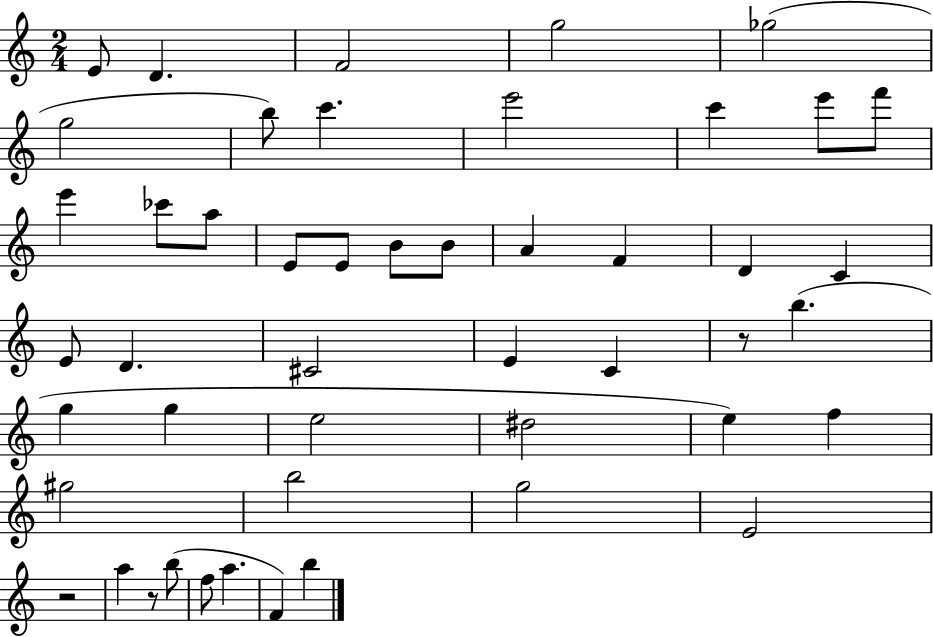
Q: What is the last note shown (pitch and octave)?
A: B5